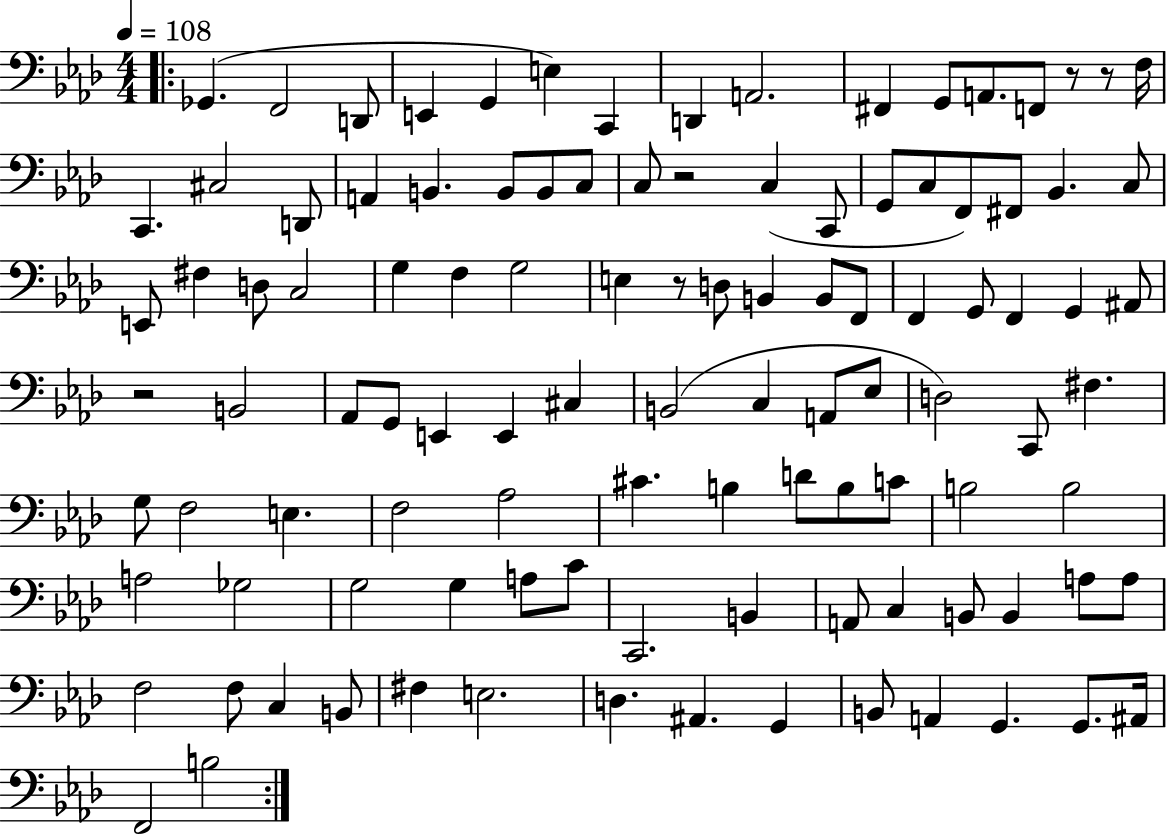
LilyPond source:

{
  \clef bass
  \numericTimeSignature
  \time 4/4
  \key aes \major
  \tempo 4 = 108
  \repeat volta 2 { \bar ".|:" ges,4.( f,2 d,8 | e,4 g,4 e4) c,4 | d,4 a,2. | fis,4 g,8 a,8. f,8 r8 r8 f16 | \break c,4. cis2 d,8 | a,4 b,4. b,8 b,8 c8 | c8 r2 c4( c,8 | g,8 c8 f,8) fis,8 bes,4. c8 | \break e,8 fis4 d8 c2 | g4 f4 g2 | e4 r8 d8 b,4 b,8 f,8 | f,4 g,8 f,4 g,4 ais,8 | \break r2 b,2 | aes,8 g,8 e,4 e,4 cis4 | b,2( c4 a,8 ees8 | d2) c,8 fis4. | \break g8 f2 e4. | f2 aes2 | cis'4. b4 d'8 b8 c'8 | b2 b2 | \break a2 ges2 | g2 g4 a8 c'8 | c,2. b,4 | a,8 c4 b,8 b,4 a8 a8 | \break f2 f8 c4 b,8 | fis4 e2. | d4. ais,4. g,4 | b,8 a,4 g,4. g,8. ais,16 | \break f,2 b2 | }
}